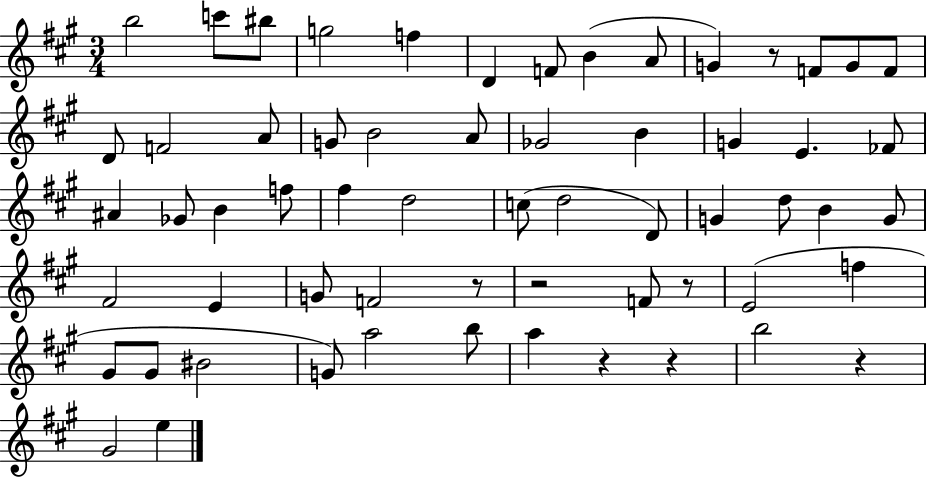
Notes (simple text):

B5/h C6/e B#5/e G5/h F5/q D4/q F4/e B4/q A4/e G4/q R/e F4/e G4/e F4/e D4/e F4/h A4/e G4/e B4/h A4/e Gb4/h B4/q G4/q E4/q. Fb4/e A#4/q Gb4/e B4/q F5/e F#5/q D5/h C5/e D5/h D4/e G4/q D5/e B4/q G4/e F#4/h E4/q G4/e F4/h R/e R/h F4/e R/e E4/h F5/q G#4/e G#4/e B#4/h G4/e A5/h B5/e A5/q R/q R/q B5/h R/q G#4/h E5/q